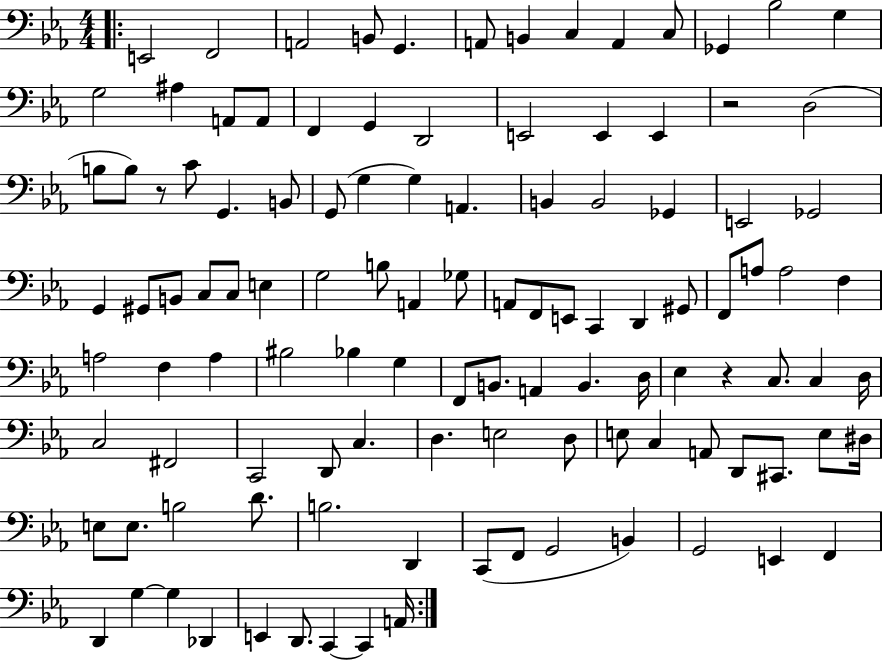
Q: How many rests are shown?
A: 3